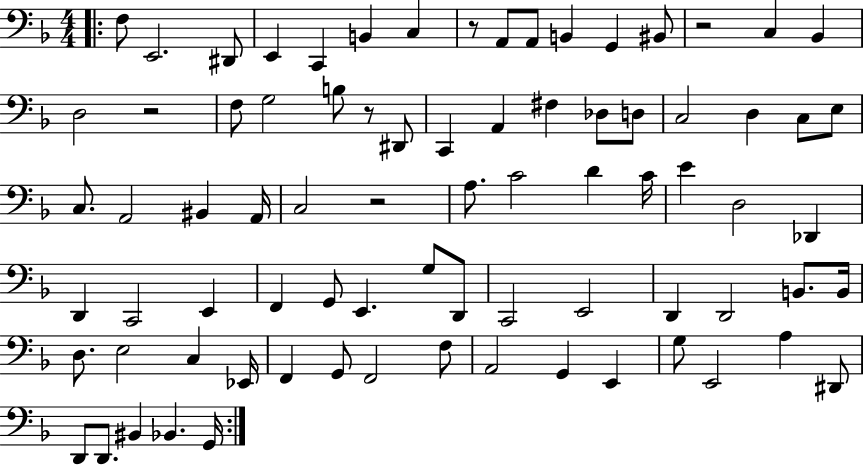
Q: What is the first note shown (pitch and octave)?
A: F3